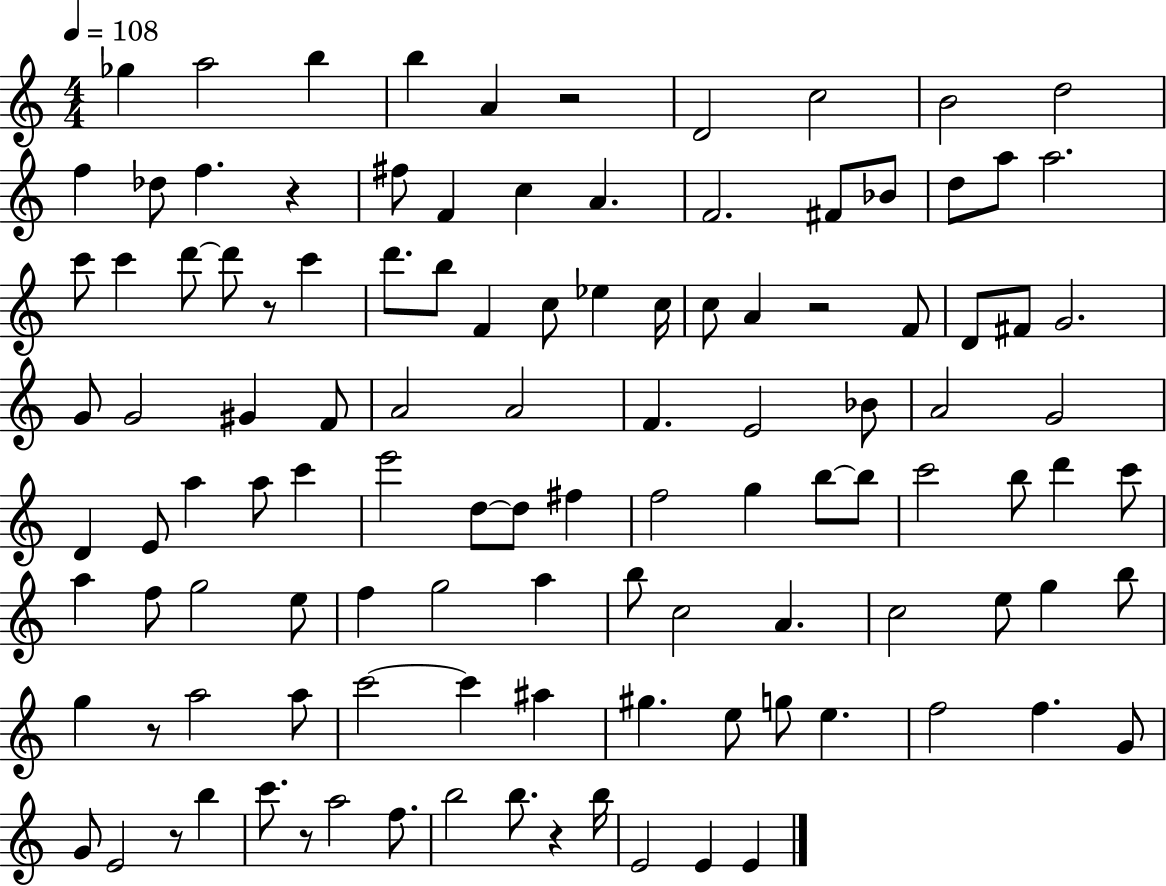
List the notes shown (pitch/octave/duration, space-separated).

Gb5/q A5/h B5/q B5/q A4/q R/h D4/h C5/h B4/h D5/h F5/q Db5/e F5/q. R/q F#5/e F4/q C5/q A4/q. F4/h. F#4/e Bb4/e D5/e A5/e A5/h. C6/e C6/q D6/e D6/e R/e C6/q D6/e. B5/e F4/q C5/e Eb5/q C5/s C5/e A4/q R/h F4/e D4/e F#4/e G4/h. G4/e G4/h G#4/q F4/e A4/h A4/h F4/q. E4/h Bb4/e A4/h G4/h D4/q E4/e A5/q A5/e C6/q E6/h D5/e D5/e F#5/q F5/h G5/q B5/e B5/e C6/h B5/e D6/q C6/e A5/q F5/e G5/h E5/e F5/q G5/h A5/q B5/e C5/h A4/q. C5/h E5/e G5/q B5/e G5/q R/e A5/h A5/e C6/h C6/q A#5/q G#5/q. E5/e G5/e E5/q. F5/h F5/q. G4/e G4/e E4/h R/e B5/q C6/e. R/e A5/h F5/e. B5/h B5/e. R/q B5/s E4/h E4/q E4/q